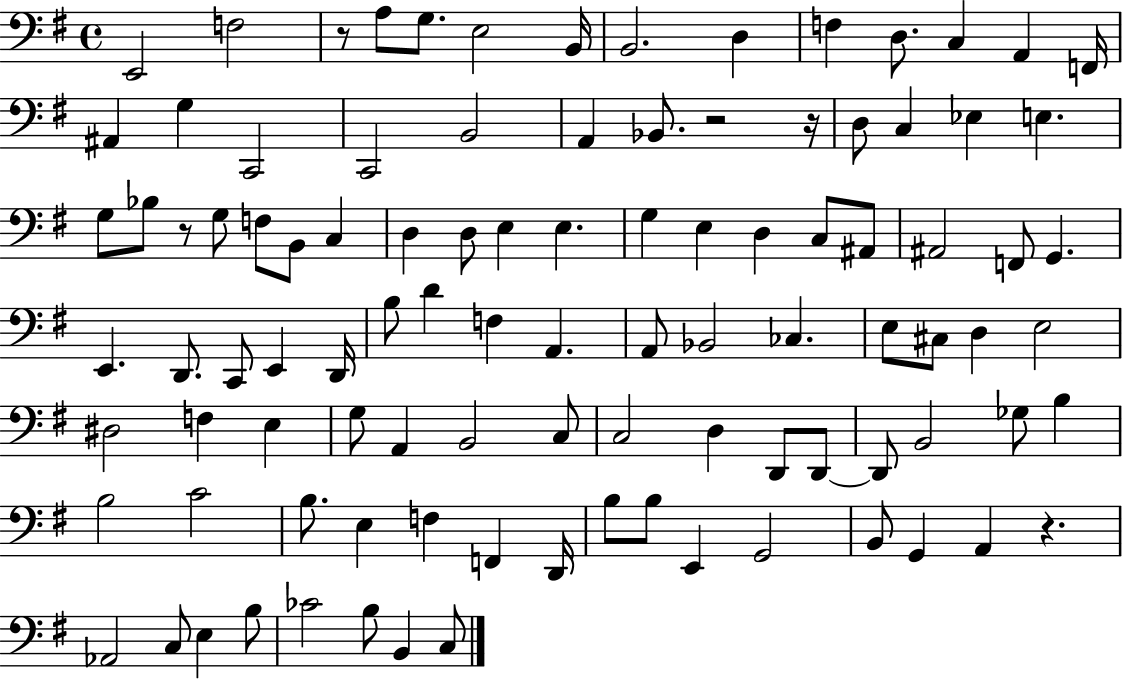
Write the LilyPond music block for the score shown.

{
  \clef bass
  \time 4/4
  \defaultTimeSignature
  \key g \major
  e,2 f2 | r8 a8 g8. e2 b,16 | b,2. d4 | f4 d8. c4 a,4 f,16 | \break ais,4 g4 c,2 | c,2 b,2 | a,4 bes,8. r2 r16 | d8 c4 ees4 e4. | \break g8 bes8 r8 g8 f8 b,8 c4 | d4 d8 e4 e4. | g4 e4 d4 c8 ais,8 | ais,2 f,8 g,4. | \break e,4. d,8. c,8 e,4 d,16 | b8 d'4 f4 a,4. | a,8 bes,2 ces4. | e8 cis8 d4 e2 | \break dis2 f4 e4 | g8 a,4 b,2 c8 | c2 d4 d,8 d,8~ | d,8 b,2 ges8 b4 | \break b2 c'2 | b8. e4 f4 f,4 d,16 | b8 b8 e,4 g,2 | b,8 g,4 a,4 r4. | \break aes,2 c8 e4 b8 | ces'2 b8 b,4 c8 | \bar "|."
}